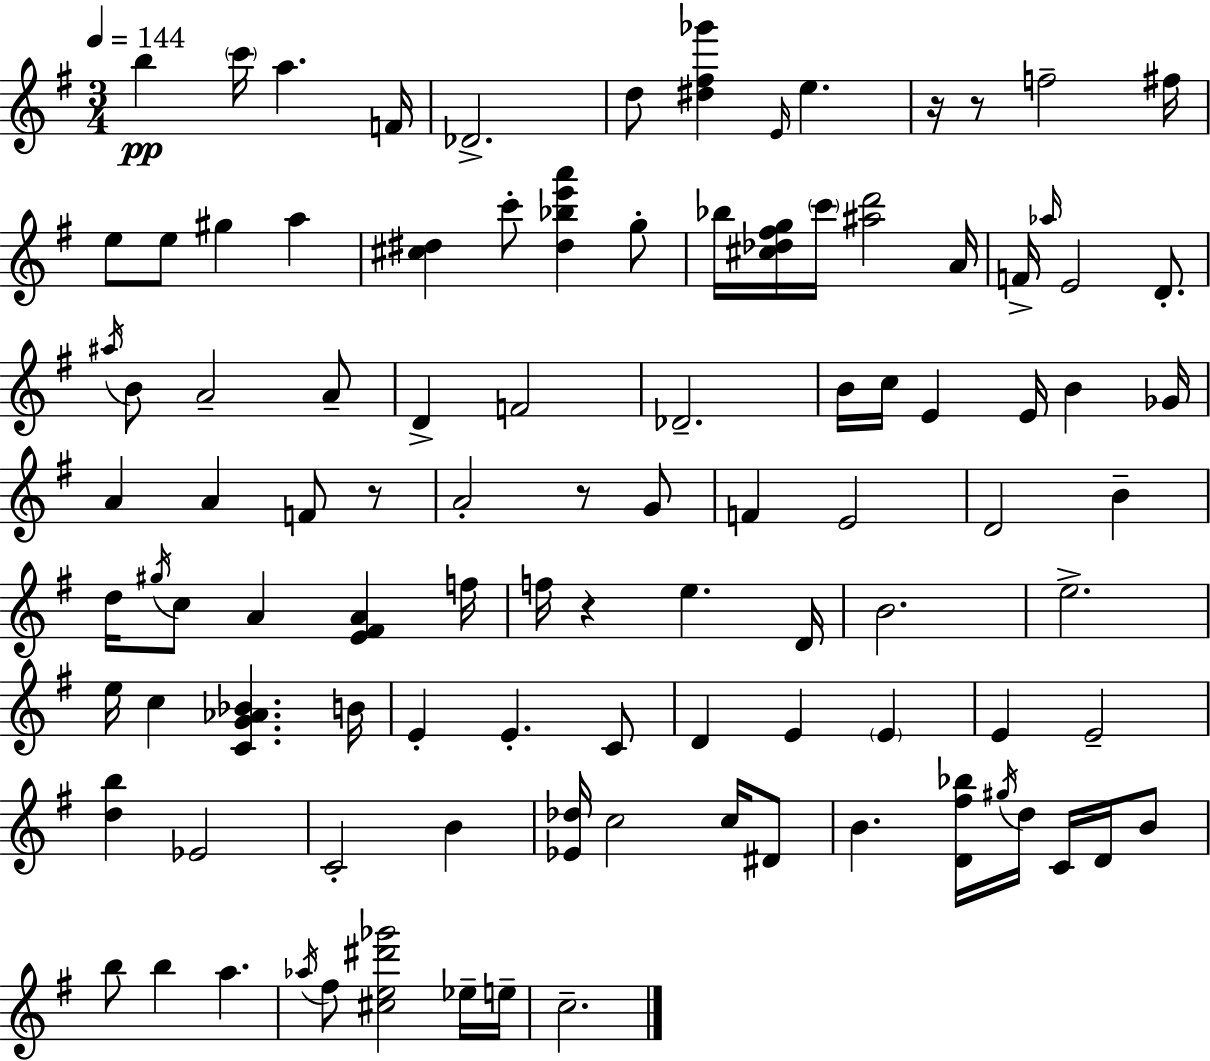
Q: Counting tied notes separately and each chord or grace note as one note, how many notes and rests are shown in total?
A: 102